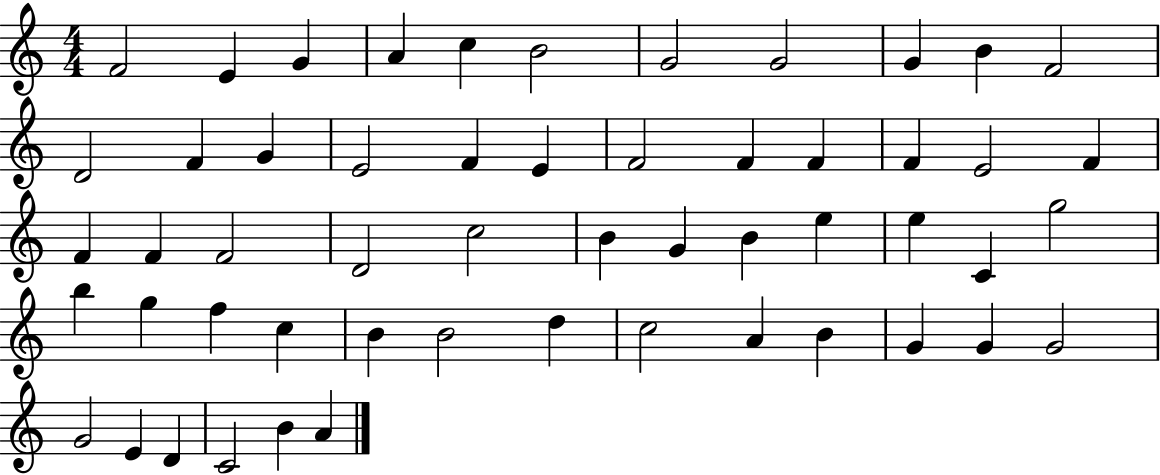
X:1
T:
M:4/4
L:1/8
K:C
F4 E2 G2 | A2 c2 B4 | G4 G4 | G2 B2 F4 |
D4 F2 G2 | E4 F2 E2 | F4 F2 F2 | F2 E4 F2 |
F2 F2 F4 | D4 c4 | B2 G2 B2 e2 | e2 C2 g4 |
b2 g2 f2 c2 | B2 B4 d2 | c4 A2 B2 | G2 G2 G4 |
G4 E2 D2 | C4 B2 A2 |]